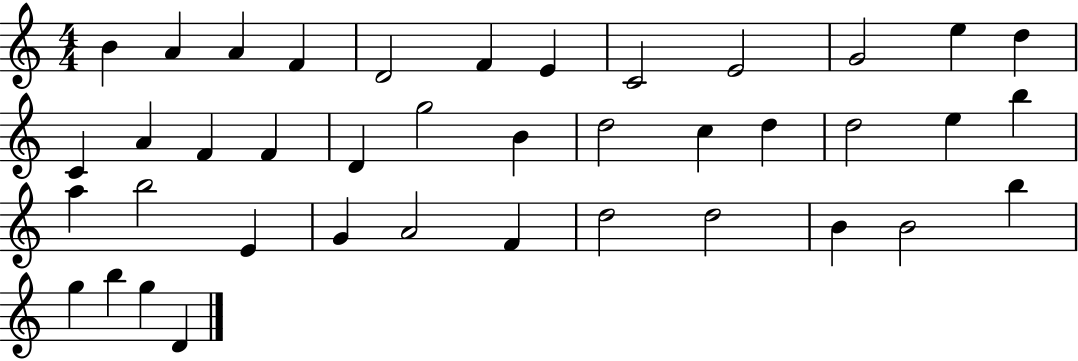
{
  \clef treble
  \numericTimeSignature
  \time 4/4
  \key c \major
  b'4 a'4 a'4 f'4 | d'2 f'4 e'4 | c'2 e'2 | g'2 e''4 d''4 | \break c'4 a'4 f'4 f'4 | d'4 g''2 b'4 | d''2 c''4 d''4 | d''2 e''4 b''4 | \break a''4 b''2 e'4 | g'4 a'2 f'4 | d''2 d''2 | b'4 b'2 b''4 | \break g''4 b''4 g''4 d'4 | \bar "|."
}